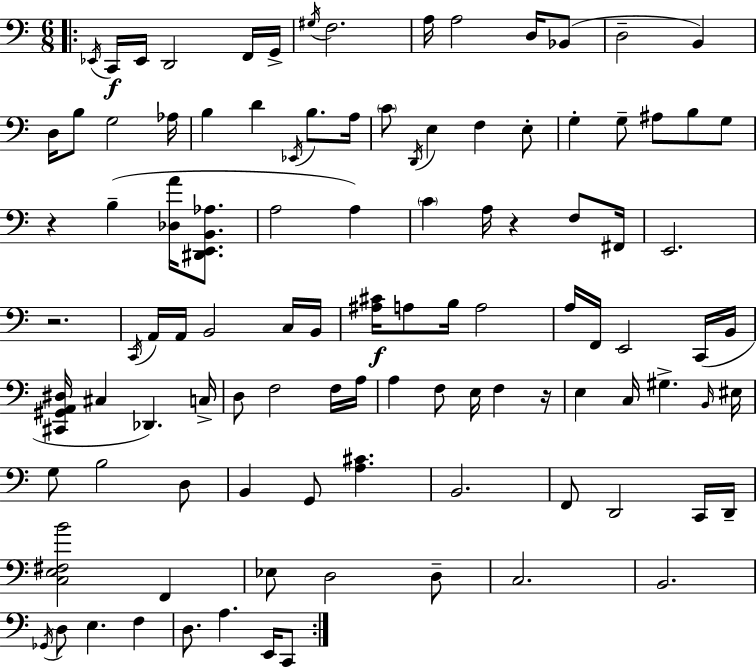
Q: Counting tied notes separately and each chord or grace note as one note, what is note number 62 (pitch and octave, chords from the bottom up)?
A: C3